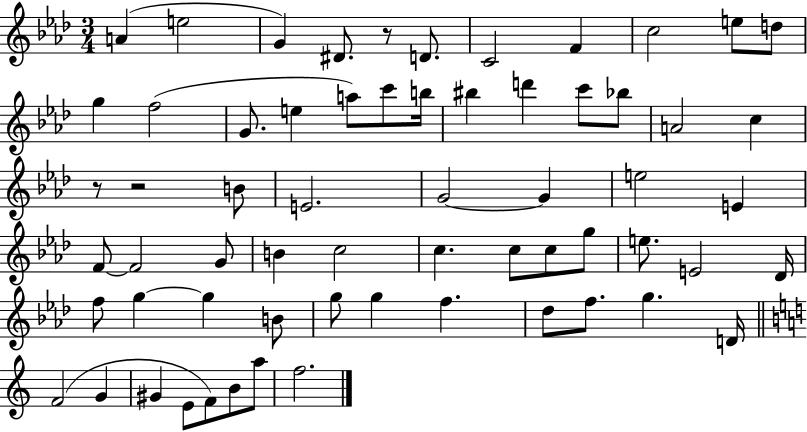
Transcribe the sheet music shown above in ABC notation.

X:1
T:
M:3/4
L:1/8
K:Ab
(=A2 =e4 | G2) ^D3/2 z =D3/2 | C4 F2 | c4 =e =d |
g2 (f4 | G3/2 =e2 =a) c' =b/2 | ^b2 =d'2 c' _b | =A4 c2 |
z z4 =B | =E6 | G4- G2 | =e4 =E2 |
F- F4 G | =B2 c4 | c3 c c g | =e3/2 =E4 D/2 |
f g2- g2 =B | g g2 f3 | d f3/2 g3 =D/2 ||
K:C
(F4 G2 | ^G2 E F) B a | f6 |]